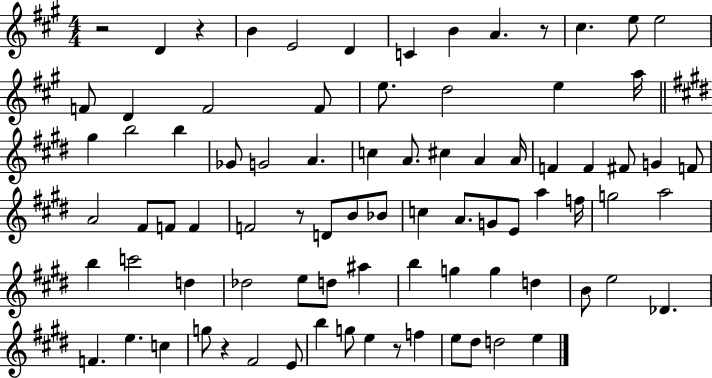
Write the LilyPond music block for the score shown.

{
  \clef treble
  \numericTimeSignature
  \time 4/4
  \key a \major
  r2 d'4 r4 | b'4 e'2 d'4 | c'4 b'4 a'4. r8 | cis''4. e''8 e''2 | \break f'8 d'4 f'2 f'8 | e''8. d''2 e''4 a''16 | \bar "||" \break \key e \major gis''4 b''2 b''4 | ges'8 g'2 a'4. | c''4 a'8. cis''4 a'4 a'16 | f'4 f'4 fis'8 g'4 f'8 | \break a'2 fis'8 f'8 f'4 | f'2 r8 d'8 b'8 bes'8 | c''4 a'8. g'8 e'8 a''4 f''16 | g''2 a''2 | \break b''4 c'''2 d''4 | des''2 e''8 d''8 ais''4 | b''4 g''4 g''4 d''4 | b'8 e''2 des'4. | \break f'4. e''4. c''4 | g''8 r4 fis'2 e'8 | b''4 g''8 e''4 r8 f''4 | e''8 dis''8 d''2 e''4 | \break \bar "|."
}